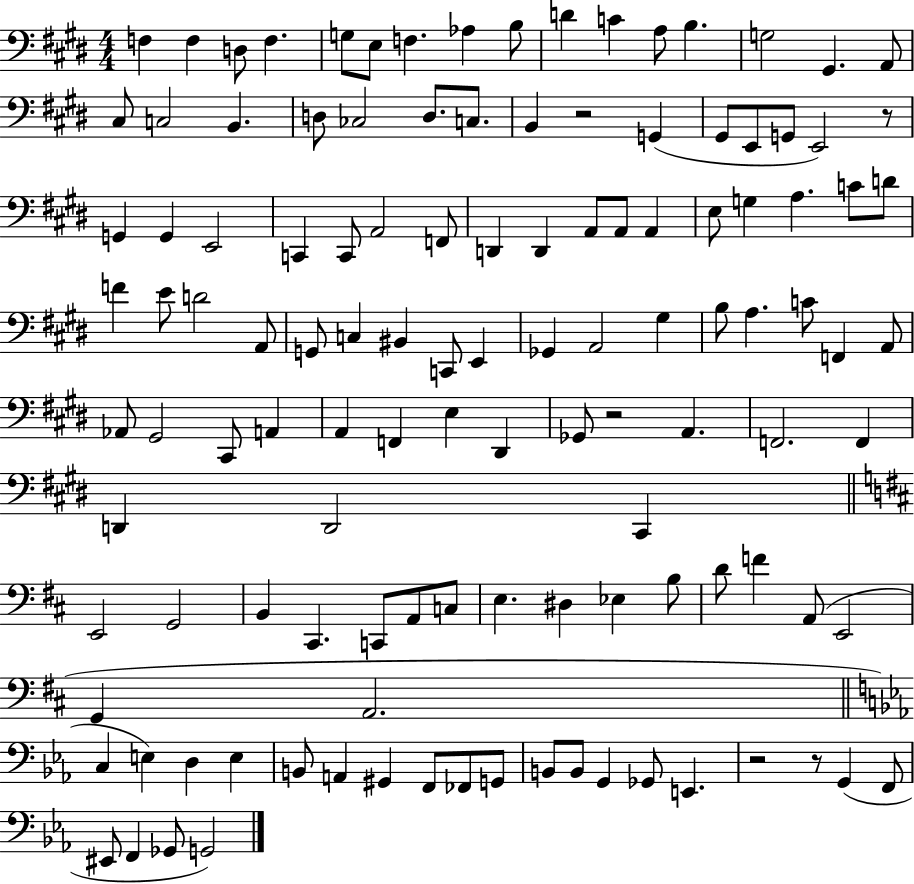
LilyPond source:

{
  \clef bass
  \numericTimeSignature
  \time 4/4
  \key e \major
  f4 f4 d8 f4. | g8 e8 f4. aes4 b8 | d'4 c'4 a8 b4. | g2 gis,4. a,8 | \break cis8 c2 b,4. | d8 ces2 d8. c8. | b,4 r2 g,4( | gis,8 e,8 g,8 e,2) r8 | \break g,4 g,4 e,2 | c,4 c,8 a,2 f,8 | d,4 d,4 a,8 a,8 a,4 | e8 g4 a4. c'8 d'8 | \break f'4 e'8 d'2 a,8 | g,8 c4 bis,4 c,8 e,4 | ges,4 a,2 gis4 | b8 a4. c'8 f,4 a,8 | \break aes,8 gis,2 cis,8 a,4 | a,4 f,4 e4 dis,4 | ges,8 r2 a,4. | f,2. f,4 | \break d,4 d,2 cis,4 | \bar "||" \break \key d \major e,2 g,2 | b,4 cis,4. c,8 a,8 c8 | e4. dis4 ees4 b8 | d'8 f'4 a,8( e,2 | \break g,4 a,2. | \bar "||" \break \key ees \major c4 e4) d4 e4 | b,8 a,4 gis,4 f,8 fes,8 g,8 | b,8 b,8 g,4 ges,8 e,4. | r2 r8 g,4( f,8 | \break eis,8 f,4 ges,8 g,2) | \bar "|."
}